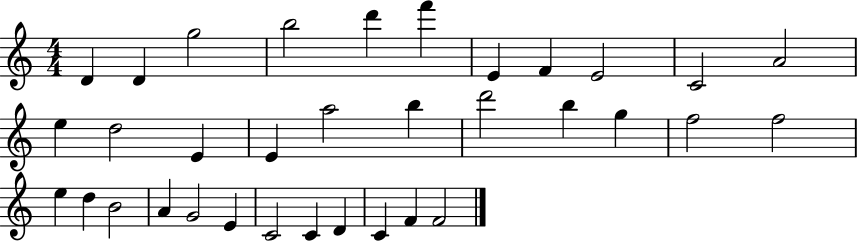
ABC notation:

X:1
T:
M:4/4
L:1/8
K:C
D2 D2 g4 | b4 d'2 f'2 | E2 F2 E4 | C4 A4 |
e2 d4 E2 | E2 a4 b2 | d'4 b2 g2 | f4 f4 |
e2 d2 B4 | A2 G4 E2 | C4 C2 D2 | C2 F2 F4 |]